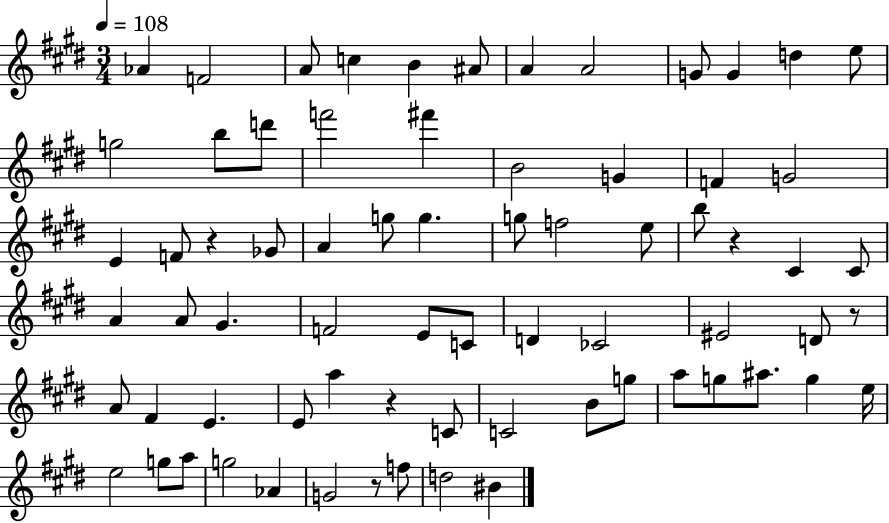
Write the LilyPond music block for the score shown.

{
  \clef treble
  \numericTimeSignature
  \time 3/4
  \key e \major
  \tempo 4 = 108
  aes'4 f'2 | a'8 c''4 b'4 ais'8 | a'4 a'2 | g'8 g'4 d''4 e''8 | \break g''2 b''8 d'''8 | f'''2 fis'''4 | b'2 g'4 | f'4 g'2 | \break e'4 f'8 r4 ges'8 | a'4 g''8 g''4. | g''8 f''2 e''8 | b''8 r4 cis'4 cis'8 | \break a'4 a'8 gis'4. | f'2 e'8 c'8 | d'4 ces'2 | eis'2 d'8 r8 | \break a'8 fis'4 e'4. | e'8 a''4 r4 c'8 | c'2 b'8 g''8 | a''8 g''8 ais''8. g''4 e''16 | \break e''2 g''8 a''8 | g''2 aes'4 | g'2 r8 f''8 | d''2 bis'4 | \break \bar "|."
}